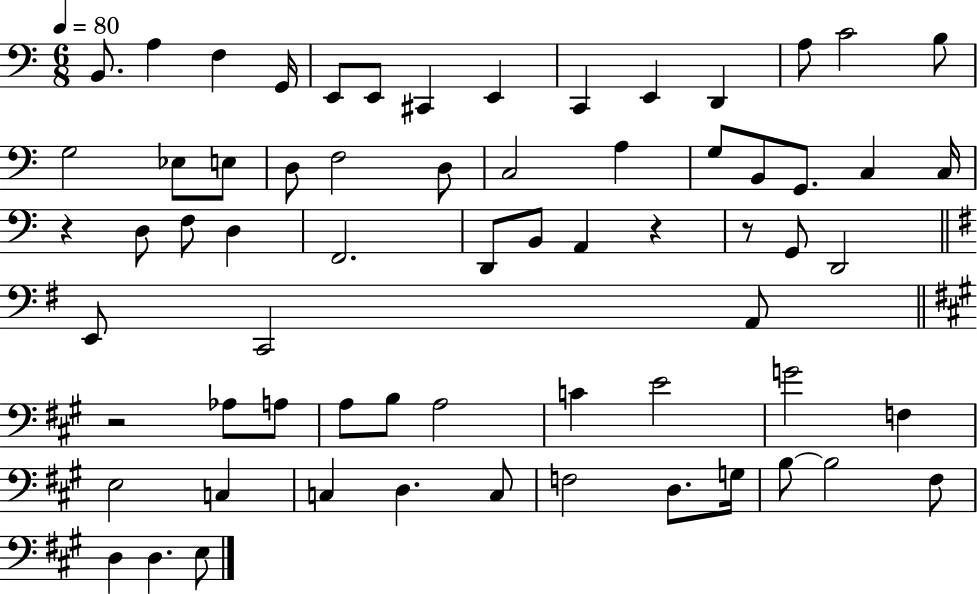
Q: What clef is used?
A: bass